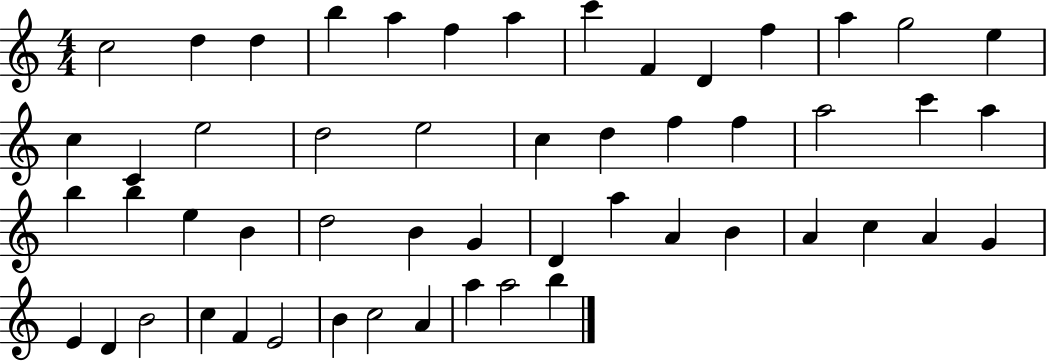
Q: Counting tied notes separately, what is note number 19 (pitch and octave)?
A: E5